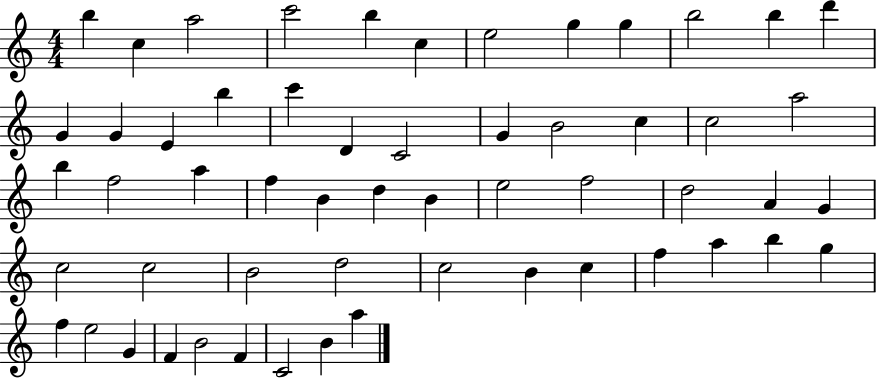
B5/q C5/q A5/h C6/h B5/q C5/q E5/h G5/q G5/q B5/h B5/q D6/q G4/q G4/q E4/q B5/q C6/q D4/q C4/h G4/q B4/h C5/q C5/h A5/h B5/q F5/h A5/q F5/q B4/q D5/q B4/q E5/h F5/h D5/h A4/q G4/q C5/h C5/h B4/h D5/h C5/h B4/q C5/q F5/q A5/q B5/q G5/q F5/q E5/h G4/q F4/q B4/h F4/q C4/h B4/q A5/q